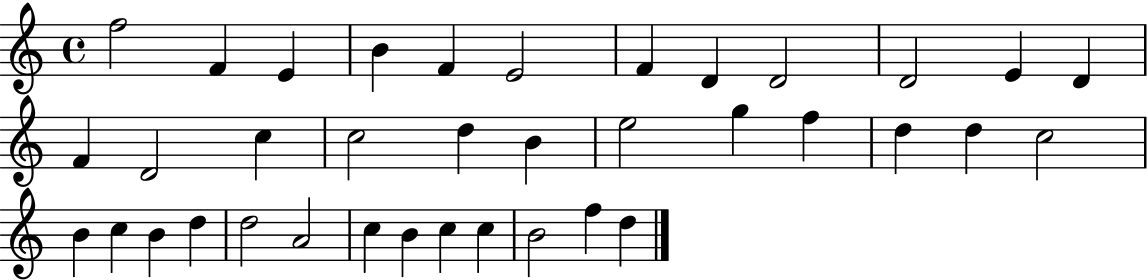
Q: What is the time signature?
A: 4/4